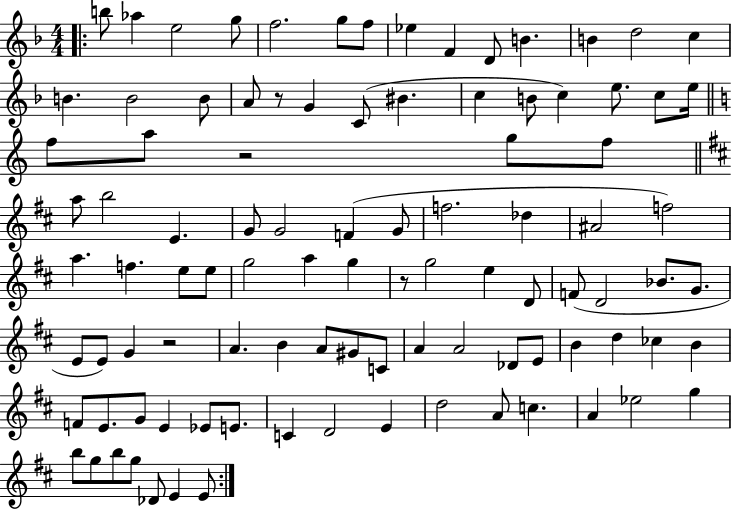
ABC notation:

X:1
T:
M:4/4
L:1/8
K:F
|: =b _a2 e4 g | f6 g f | _e2 F2 D =B3 | =B2 d4 c2 |
=B3 =B4 =B | A z G2 (C ^B3 | c2 =B c2) e3/2 c e/2 ||
K:C
f a z4 g f ||
K:D
a b4 E3 | G G4 (=F2 G | =f6 _d2 | ^A4 =f4) |
a3 =f3 e e | g4 a2 g2 | z g4 e2 D | (=F D4 _B3/2 G3/2 |
E E) G2 z4 | A3 B2 A ^G =C | A2 A4 _D E | B2 d2 _c2 B2 |
=F E3/2 G E2 _E =E3/2 | =C2 D4 E2 | d4 A =c3 | A2 _e4 g2 |
b g b g _D E2 E :|